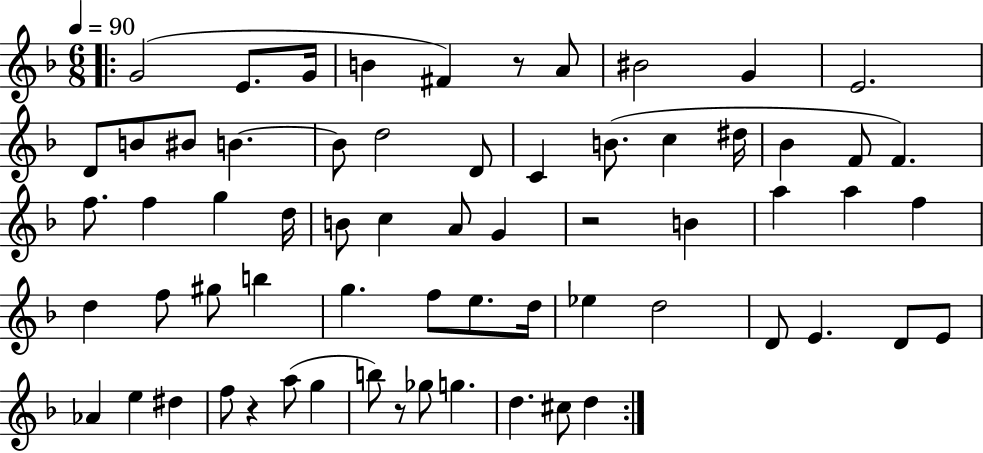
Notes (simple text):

G4/h E4/e. G4/s B4/q F#4/q R/e A4/e B#4/h G4/q E4/h. D4/e B4/e B#4/e B4/q. B4/e D5/h D4/e C4/q B4/e. C5/q D#5/s Bb4/q F4/e F4/q. F5/e. F5/q G5/q D5/s B4/e C5/q A4/e G4/q R/h B4/q A5/q A5/q F5/q D5/q F5/e G#5/e B5/q G5/q. F5/e E5/e. D5/s Eb5/q D5/h D4/e E4/q. D4/e E4/e Ab4/q E5/q D#5/q F5/e R/q A5/e G5/q B5/e R/e Gb5/e G5/q. D5/q. C#5/e D5/q